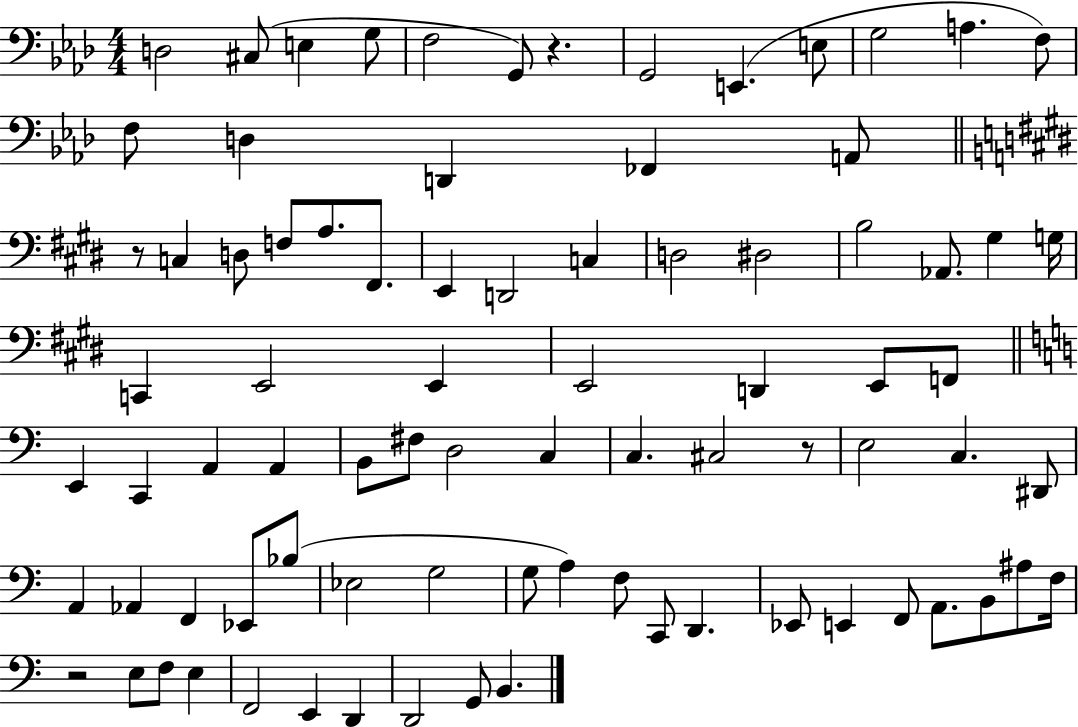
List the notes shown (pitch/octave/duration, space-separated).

D3/h C#3/e E3/q G3/e F3/h G2/e R/q. G2/h E2/q. E3/e G3/h A3/q. F3/e F3/e D3/q D2/q Fb2/q A2/e R/e C3/q D3/e F3/e A3/e. F#2/e. E2/q D2/h C3/q D3/h D#3/h B3/h Ab2/e. G#3/q G3/s C2/q E2/h E2/q E2/h D2/q E2/e F2/e E2/q C2/q A2/q A2/q B2/e F#3/e D3/h C3/q C3/q. C#3/h R/e E3/h C3/q. D#2/e A2/q Ab2/q F2/q Eb2/e Bb3/e Eb3/h G3/h G3/e A3/q F3/e C2/e D2/q. Eb2/e E2/q F2/e A2/e. B2/e A#3/e F3/s R/h E3/e F3/e E3/q F2/h E2/q D2/q D2/h G2/e B2/q.